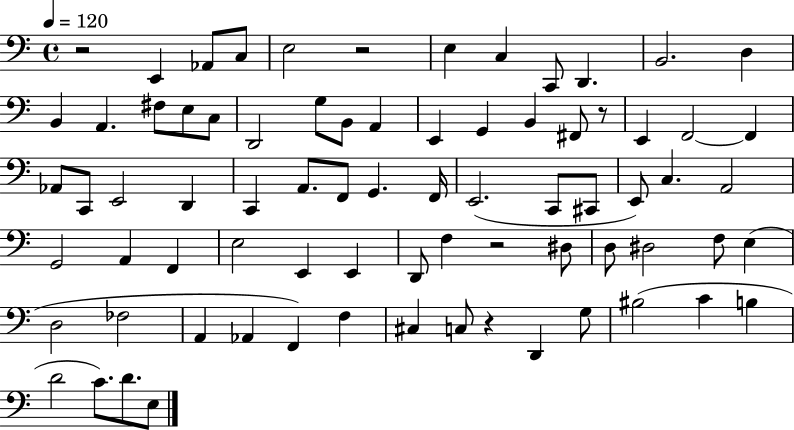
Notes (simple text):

R/h E2/q Ab2/e C3/e E3/h R/h E3/q C3/q C2/e D2/q. B2/h. D3/q B2/q A2/q. F#3/e E3/e C3/e D2/h G3/e B2/e A2/q E2/q G2/q B2/q F#2/e R/e E2/q F2/h F2/q Ab2/e C2/e E2/h D2/q C2/q A2/e. F2/e G2/q. F2/s E2/h. C2/e C#2/e E2/e C3/q. A2/h G2/h A2/q F2/q E3/h E2/q E2/q D2/e F3/q R/h D#3/e D3/e D#3/h F3/e E3/q D3/h Fb3/h A2/q Ab2/q F2/q F3/q C#3/q C3/e R/q D2/q G3/e B#3/h C4/q B3/q D4/h C4/e. D4/e. E3/e